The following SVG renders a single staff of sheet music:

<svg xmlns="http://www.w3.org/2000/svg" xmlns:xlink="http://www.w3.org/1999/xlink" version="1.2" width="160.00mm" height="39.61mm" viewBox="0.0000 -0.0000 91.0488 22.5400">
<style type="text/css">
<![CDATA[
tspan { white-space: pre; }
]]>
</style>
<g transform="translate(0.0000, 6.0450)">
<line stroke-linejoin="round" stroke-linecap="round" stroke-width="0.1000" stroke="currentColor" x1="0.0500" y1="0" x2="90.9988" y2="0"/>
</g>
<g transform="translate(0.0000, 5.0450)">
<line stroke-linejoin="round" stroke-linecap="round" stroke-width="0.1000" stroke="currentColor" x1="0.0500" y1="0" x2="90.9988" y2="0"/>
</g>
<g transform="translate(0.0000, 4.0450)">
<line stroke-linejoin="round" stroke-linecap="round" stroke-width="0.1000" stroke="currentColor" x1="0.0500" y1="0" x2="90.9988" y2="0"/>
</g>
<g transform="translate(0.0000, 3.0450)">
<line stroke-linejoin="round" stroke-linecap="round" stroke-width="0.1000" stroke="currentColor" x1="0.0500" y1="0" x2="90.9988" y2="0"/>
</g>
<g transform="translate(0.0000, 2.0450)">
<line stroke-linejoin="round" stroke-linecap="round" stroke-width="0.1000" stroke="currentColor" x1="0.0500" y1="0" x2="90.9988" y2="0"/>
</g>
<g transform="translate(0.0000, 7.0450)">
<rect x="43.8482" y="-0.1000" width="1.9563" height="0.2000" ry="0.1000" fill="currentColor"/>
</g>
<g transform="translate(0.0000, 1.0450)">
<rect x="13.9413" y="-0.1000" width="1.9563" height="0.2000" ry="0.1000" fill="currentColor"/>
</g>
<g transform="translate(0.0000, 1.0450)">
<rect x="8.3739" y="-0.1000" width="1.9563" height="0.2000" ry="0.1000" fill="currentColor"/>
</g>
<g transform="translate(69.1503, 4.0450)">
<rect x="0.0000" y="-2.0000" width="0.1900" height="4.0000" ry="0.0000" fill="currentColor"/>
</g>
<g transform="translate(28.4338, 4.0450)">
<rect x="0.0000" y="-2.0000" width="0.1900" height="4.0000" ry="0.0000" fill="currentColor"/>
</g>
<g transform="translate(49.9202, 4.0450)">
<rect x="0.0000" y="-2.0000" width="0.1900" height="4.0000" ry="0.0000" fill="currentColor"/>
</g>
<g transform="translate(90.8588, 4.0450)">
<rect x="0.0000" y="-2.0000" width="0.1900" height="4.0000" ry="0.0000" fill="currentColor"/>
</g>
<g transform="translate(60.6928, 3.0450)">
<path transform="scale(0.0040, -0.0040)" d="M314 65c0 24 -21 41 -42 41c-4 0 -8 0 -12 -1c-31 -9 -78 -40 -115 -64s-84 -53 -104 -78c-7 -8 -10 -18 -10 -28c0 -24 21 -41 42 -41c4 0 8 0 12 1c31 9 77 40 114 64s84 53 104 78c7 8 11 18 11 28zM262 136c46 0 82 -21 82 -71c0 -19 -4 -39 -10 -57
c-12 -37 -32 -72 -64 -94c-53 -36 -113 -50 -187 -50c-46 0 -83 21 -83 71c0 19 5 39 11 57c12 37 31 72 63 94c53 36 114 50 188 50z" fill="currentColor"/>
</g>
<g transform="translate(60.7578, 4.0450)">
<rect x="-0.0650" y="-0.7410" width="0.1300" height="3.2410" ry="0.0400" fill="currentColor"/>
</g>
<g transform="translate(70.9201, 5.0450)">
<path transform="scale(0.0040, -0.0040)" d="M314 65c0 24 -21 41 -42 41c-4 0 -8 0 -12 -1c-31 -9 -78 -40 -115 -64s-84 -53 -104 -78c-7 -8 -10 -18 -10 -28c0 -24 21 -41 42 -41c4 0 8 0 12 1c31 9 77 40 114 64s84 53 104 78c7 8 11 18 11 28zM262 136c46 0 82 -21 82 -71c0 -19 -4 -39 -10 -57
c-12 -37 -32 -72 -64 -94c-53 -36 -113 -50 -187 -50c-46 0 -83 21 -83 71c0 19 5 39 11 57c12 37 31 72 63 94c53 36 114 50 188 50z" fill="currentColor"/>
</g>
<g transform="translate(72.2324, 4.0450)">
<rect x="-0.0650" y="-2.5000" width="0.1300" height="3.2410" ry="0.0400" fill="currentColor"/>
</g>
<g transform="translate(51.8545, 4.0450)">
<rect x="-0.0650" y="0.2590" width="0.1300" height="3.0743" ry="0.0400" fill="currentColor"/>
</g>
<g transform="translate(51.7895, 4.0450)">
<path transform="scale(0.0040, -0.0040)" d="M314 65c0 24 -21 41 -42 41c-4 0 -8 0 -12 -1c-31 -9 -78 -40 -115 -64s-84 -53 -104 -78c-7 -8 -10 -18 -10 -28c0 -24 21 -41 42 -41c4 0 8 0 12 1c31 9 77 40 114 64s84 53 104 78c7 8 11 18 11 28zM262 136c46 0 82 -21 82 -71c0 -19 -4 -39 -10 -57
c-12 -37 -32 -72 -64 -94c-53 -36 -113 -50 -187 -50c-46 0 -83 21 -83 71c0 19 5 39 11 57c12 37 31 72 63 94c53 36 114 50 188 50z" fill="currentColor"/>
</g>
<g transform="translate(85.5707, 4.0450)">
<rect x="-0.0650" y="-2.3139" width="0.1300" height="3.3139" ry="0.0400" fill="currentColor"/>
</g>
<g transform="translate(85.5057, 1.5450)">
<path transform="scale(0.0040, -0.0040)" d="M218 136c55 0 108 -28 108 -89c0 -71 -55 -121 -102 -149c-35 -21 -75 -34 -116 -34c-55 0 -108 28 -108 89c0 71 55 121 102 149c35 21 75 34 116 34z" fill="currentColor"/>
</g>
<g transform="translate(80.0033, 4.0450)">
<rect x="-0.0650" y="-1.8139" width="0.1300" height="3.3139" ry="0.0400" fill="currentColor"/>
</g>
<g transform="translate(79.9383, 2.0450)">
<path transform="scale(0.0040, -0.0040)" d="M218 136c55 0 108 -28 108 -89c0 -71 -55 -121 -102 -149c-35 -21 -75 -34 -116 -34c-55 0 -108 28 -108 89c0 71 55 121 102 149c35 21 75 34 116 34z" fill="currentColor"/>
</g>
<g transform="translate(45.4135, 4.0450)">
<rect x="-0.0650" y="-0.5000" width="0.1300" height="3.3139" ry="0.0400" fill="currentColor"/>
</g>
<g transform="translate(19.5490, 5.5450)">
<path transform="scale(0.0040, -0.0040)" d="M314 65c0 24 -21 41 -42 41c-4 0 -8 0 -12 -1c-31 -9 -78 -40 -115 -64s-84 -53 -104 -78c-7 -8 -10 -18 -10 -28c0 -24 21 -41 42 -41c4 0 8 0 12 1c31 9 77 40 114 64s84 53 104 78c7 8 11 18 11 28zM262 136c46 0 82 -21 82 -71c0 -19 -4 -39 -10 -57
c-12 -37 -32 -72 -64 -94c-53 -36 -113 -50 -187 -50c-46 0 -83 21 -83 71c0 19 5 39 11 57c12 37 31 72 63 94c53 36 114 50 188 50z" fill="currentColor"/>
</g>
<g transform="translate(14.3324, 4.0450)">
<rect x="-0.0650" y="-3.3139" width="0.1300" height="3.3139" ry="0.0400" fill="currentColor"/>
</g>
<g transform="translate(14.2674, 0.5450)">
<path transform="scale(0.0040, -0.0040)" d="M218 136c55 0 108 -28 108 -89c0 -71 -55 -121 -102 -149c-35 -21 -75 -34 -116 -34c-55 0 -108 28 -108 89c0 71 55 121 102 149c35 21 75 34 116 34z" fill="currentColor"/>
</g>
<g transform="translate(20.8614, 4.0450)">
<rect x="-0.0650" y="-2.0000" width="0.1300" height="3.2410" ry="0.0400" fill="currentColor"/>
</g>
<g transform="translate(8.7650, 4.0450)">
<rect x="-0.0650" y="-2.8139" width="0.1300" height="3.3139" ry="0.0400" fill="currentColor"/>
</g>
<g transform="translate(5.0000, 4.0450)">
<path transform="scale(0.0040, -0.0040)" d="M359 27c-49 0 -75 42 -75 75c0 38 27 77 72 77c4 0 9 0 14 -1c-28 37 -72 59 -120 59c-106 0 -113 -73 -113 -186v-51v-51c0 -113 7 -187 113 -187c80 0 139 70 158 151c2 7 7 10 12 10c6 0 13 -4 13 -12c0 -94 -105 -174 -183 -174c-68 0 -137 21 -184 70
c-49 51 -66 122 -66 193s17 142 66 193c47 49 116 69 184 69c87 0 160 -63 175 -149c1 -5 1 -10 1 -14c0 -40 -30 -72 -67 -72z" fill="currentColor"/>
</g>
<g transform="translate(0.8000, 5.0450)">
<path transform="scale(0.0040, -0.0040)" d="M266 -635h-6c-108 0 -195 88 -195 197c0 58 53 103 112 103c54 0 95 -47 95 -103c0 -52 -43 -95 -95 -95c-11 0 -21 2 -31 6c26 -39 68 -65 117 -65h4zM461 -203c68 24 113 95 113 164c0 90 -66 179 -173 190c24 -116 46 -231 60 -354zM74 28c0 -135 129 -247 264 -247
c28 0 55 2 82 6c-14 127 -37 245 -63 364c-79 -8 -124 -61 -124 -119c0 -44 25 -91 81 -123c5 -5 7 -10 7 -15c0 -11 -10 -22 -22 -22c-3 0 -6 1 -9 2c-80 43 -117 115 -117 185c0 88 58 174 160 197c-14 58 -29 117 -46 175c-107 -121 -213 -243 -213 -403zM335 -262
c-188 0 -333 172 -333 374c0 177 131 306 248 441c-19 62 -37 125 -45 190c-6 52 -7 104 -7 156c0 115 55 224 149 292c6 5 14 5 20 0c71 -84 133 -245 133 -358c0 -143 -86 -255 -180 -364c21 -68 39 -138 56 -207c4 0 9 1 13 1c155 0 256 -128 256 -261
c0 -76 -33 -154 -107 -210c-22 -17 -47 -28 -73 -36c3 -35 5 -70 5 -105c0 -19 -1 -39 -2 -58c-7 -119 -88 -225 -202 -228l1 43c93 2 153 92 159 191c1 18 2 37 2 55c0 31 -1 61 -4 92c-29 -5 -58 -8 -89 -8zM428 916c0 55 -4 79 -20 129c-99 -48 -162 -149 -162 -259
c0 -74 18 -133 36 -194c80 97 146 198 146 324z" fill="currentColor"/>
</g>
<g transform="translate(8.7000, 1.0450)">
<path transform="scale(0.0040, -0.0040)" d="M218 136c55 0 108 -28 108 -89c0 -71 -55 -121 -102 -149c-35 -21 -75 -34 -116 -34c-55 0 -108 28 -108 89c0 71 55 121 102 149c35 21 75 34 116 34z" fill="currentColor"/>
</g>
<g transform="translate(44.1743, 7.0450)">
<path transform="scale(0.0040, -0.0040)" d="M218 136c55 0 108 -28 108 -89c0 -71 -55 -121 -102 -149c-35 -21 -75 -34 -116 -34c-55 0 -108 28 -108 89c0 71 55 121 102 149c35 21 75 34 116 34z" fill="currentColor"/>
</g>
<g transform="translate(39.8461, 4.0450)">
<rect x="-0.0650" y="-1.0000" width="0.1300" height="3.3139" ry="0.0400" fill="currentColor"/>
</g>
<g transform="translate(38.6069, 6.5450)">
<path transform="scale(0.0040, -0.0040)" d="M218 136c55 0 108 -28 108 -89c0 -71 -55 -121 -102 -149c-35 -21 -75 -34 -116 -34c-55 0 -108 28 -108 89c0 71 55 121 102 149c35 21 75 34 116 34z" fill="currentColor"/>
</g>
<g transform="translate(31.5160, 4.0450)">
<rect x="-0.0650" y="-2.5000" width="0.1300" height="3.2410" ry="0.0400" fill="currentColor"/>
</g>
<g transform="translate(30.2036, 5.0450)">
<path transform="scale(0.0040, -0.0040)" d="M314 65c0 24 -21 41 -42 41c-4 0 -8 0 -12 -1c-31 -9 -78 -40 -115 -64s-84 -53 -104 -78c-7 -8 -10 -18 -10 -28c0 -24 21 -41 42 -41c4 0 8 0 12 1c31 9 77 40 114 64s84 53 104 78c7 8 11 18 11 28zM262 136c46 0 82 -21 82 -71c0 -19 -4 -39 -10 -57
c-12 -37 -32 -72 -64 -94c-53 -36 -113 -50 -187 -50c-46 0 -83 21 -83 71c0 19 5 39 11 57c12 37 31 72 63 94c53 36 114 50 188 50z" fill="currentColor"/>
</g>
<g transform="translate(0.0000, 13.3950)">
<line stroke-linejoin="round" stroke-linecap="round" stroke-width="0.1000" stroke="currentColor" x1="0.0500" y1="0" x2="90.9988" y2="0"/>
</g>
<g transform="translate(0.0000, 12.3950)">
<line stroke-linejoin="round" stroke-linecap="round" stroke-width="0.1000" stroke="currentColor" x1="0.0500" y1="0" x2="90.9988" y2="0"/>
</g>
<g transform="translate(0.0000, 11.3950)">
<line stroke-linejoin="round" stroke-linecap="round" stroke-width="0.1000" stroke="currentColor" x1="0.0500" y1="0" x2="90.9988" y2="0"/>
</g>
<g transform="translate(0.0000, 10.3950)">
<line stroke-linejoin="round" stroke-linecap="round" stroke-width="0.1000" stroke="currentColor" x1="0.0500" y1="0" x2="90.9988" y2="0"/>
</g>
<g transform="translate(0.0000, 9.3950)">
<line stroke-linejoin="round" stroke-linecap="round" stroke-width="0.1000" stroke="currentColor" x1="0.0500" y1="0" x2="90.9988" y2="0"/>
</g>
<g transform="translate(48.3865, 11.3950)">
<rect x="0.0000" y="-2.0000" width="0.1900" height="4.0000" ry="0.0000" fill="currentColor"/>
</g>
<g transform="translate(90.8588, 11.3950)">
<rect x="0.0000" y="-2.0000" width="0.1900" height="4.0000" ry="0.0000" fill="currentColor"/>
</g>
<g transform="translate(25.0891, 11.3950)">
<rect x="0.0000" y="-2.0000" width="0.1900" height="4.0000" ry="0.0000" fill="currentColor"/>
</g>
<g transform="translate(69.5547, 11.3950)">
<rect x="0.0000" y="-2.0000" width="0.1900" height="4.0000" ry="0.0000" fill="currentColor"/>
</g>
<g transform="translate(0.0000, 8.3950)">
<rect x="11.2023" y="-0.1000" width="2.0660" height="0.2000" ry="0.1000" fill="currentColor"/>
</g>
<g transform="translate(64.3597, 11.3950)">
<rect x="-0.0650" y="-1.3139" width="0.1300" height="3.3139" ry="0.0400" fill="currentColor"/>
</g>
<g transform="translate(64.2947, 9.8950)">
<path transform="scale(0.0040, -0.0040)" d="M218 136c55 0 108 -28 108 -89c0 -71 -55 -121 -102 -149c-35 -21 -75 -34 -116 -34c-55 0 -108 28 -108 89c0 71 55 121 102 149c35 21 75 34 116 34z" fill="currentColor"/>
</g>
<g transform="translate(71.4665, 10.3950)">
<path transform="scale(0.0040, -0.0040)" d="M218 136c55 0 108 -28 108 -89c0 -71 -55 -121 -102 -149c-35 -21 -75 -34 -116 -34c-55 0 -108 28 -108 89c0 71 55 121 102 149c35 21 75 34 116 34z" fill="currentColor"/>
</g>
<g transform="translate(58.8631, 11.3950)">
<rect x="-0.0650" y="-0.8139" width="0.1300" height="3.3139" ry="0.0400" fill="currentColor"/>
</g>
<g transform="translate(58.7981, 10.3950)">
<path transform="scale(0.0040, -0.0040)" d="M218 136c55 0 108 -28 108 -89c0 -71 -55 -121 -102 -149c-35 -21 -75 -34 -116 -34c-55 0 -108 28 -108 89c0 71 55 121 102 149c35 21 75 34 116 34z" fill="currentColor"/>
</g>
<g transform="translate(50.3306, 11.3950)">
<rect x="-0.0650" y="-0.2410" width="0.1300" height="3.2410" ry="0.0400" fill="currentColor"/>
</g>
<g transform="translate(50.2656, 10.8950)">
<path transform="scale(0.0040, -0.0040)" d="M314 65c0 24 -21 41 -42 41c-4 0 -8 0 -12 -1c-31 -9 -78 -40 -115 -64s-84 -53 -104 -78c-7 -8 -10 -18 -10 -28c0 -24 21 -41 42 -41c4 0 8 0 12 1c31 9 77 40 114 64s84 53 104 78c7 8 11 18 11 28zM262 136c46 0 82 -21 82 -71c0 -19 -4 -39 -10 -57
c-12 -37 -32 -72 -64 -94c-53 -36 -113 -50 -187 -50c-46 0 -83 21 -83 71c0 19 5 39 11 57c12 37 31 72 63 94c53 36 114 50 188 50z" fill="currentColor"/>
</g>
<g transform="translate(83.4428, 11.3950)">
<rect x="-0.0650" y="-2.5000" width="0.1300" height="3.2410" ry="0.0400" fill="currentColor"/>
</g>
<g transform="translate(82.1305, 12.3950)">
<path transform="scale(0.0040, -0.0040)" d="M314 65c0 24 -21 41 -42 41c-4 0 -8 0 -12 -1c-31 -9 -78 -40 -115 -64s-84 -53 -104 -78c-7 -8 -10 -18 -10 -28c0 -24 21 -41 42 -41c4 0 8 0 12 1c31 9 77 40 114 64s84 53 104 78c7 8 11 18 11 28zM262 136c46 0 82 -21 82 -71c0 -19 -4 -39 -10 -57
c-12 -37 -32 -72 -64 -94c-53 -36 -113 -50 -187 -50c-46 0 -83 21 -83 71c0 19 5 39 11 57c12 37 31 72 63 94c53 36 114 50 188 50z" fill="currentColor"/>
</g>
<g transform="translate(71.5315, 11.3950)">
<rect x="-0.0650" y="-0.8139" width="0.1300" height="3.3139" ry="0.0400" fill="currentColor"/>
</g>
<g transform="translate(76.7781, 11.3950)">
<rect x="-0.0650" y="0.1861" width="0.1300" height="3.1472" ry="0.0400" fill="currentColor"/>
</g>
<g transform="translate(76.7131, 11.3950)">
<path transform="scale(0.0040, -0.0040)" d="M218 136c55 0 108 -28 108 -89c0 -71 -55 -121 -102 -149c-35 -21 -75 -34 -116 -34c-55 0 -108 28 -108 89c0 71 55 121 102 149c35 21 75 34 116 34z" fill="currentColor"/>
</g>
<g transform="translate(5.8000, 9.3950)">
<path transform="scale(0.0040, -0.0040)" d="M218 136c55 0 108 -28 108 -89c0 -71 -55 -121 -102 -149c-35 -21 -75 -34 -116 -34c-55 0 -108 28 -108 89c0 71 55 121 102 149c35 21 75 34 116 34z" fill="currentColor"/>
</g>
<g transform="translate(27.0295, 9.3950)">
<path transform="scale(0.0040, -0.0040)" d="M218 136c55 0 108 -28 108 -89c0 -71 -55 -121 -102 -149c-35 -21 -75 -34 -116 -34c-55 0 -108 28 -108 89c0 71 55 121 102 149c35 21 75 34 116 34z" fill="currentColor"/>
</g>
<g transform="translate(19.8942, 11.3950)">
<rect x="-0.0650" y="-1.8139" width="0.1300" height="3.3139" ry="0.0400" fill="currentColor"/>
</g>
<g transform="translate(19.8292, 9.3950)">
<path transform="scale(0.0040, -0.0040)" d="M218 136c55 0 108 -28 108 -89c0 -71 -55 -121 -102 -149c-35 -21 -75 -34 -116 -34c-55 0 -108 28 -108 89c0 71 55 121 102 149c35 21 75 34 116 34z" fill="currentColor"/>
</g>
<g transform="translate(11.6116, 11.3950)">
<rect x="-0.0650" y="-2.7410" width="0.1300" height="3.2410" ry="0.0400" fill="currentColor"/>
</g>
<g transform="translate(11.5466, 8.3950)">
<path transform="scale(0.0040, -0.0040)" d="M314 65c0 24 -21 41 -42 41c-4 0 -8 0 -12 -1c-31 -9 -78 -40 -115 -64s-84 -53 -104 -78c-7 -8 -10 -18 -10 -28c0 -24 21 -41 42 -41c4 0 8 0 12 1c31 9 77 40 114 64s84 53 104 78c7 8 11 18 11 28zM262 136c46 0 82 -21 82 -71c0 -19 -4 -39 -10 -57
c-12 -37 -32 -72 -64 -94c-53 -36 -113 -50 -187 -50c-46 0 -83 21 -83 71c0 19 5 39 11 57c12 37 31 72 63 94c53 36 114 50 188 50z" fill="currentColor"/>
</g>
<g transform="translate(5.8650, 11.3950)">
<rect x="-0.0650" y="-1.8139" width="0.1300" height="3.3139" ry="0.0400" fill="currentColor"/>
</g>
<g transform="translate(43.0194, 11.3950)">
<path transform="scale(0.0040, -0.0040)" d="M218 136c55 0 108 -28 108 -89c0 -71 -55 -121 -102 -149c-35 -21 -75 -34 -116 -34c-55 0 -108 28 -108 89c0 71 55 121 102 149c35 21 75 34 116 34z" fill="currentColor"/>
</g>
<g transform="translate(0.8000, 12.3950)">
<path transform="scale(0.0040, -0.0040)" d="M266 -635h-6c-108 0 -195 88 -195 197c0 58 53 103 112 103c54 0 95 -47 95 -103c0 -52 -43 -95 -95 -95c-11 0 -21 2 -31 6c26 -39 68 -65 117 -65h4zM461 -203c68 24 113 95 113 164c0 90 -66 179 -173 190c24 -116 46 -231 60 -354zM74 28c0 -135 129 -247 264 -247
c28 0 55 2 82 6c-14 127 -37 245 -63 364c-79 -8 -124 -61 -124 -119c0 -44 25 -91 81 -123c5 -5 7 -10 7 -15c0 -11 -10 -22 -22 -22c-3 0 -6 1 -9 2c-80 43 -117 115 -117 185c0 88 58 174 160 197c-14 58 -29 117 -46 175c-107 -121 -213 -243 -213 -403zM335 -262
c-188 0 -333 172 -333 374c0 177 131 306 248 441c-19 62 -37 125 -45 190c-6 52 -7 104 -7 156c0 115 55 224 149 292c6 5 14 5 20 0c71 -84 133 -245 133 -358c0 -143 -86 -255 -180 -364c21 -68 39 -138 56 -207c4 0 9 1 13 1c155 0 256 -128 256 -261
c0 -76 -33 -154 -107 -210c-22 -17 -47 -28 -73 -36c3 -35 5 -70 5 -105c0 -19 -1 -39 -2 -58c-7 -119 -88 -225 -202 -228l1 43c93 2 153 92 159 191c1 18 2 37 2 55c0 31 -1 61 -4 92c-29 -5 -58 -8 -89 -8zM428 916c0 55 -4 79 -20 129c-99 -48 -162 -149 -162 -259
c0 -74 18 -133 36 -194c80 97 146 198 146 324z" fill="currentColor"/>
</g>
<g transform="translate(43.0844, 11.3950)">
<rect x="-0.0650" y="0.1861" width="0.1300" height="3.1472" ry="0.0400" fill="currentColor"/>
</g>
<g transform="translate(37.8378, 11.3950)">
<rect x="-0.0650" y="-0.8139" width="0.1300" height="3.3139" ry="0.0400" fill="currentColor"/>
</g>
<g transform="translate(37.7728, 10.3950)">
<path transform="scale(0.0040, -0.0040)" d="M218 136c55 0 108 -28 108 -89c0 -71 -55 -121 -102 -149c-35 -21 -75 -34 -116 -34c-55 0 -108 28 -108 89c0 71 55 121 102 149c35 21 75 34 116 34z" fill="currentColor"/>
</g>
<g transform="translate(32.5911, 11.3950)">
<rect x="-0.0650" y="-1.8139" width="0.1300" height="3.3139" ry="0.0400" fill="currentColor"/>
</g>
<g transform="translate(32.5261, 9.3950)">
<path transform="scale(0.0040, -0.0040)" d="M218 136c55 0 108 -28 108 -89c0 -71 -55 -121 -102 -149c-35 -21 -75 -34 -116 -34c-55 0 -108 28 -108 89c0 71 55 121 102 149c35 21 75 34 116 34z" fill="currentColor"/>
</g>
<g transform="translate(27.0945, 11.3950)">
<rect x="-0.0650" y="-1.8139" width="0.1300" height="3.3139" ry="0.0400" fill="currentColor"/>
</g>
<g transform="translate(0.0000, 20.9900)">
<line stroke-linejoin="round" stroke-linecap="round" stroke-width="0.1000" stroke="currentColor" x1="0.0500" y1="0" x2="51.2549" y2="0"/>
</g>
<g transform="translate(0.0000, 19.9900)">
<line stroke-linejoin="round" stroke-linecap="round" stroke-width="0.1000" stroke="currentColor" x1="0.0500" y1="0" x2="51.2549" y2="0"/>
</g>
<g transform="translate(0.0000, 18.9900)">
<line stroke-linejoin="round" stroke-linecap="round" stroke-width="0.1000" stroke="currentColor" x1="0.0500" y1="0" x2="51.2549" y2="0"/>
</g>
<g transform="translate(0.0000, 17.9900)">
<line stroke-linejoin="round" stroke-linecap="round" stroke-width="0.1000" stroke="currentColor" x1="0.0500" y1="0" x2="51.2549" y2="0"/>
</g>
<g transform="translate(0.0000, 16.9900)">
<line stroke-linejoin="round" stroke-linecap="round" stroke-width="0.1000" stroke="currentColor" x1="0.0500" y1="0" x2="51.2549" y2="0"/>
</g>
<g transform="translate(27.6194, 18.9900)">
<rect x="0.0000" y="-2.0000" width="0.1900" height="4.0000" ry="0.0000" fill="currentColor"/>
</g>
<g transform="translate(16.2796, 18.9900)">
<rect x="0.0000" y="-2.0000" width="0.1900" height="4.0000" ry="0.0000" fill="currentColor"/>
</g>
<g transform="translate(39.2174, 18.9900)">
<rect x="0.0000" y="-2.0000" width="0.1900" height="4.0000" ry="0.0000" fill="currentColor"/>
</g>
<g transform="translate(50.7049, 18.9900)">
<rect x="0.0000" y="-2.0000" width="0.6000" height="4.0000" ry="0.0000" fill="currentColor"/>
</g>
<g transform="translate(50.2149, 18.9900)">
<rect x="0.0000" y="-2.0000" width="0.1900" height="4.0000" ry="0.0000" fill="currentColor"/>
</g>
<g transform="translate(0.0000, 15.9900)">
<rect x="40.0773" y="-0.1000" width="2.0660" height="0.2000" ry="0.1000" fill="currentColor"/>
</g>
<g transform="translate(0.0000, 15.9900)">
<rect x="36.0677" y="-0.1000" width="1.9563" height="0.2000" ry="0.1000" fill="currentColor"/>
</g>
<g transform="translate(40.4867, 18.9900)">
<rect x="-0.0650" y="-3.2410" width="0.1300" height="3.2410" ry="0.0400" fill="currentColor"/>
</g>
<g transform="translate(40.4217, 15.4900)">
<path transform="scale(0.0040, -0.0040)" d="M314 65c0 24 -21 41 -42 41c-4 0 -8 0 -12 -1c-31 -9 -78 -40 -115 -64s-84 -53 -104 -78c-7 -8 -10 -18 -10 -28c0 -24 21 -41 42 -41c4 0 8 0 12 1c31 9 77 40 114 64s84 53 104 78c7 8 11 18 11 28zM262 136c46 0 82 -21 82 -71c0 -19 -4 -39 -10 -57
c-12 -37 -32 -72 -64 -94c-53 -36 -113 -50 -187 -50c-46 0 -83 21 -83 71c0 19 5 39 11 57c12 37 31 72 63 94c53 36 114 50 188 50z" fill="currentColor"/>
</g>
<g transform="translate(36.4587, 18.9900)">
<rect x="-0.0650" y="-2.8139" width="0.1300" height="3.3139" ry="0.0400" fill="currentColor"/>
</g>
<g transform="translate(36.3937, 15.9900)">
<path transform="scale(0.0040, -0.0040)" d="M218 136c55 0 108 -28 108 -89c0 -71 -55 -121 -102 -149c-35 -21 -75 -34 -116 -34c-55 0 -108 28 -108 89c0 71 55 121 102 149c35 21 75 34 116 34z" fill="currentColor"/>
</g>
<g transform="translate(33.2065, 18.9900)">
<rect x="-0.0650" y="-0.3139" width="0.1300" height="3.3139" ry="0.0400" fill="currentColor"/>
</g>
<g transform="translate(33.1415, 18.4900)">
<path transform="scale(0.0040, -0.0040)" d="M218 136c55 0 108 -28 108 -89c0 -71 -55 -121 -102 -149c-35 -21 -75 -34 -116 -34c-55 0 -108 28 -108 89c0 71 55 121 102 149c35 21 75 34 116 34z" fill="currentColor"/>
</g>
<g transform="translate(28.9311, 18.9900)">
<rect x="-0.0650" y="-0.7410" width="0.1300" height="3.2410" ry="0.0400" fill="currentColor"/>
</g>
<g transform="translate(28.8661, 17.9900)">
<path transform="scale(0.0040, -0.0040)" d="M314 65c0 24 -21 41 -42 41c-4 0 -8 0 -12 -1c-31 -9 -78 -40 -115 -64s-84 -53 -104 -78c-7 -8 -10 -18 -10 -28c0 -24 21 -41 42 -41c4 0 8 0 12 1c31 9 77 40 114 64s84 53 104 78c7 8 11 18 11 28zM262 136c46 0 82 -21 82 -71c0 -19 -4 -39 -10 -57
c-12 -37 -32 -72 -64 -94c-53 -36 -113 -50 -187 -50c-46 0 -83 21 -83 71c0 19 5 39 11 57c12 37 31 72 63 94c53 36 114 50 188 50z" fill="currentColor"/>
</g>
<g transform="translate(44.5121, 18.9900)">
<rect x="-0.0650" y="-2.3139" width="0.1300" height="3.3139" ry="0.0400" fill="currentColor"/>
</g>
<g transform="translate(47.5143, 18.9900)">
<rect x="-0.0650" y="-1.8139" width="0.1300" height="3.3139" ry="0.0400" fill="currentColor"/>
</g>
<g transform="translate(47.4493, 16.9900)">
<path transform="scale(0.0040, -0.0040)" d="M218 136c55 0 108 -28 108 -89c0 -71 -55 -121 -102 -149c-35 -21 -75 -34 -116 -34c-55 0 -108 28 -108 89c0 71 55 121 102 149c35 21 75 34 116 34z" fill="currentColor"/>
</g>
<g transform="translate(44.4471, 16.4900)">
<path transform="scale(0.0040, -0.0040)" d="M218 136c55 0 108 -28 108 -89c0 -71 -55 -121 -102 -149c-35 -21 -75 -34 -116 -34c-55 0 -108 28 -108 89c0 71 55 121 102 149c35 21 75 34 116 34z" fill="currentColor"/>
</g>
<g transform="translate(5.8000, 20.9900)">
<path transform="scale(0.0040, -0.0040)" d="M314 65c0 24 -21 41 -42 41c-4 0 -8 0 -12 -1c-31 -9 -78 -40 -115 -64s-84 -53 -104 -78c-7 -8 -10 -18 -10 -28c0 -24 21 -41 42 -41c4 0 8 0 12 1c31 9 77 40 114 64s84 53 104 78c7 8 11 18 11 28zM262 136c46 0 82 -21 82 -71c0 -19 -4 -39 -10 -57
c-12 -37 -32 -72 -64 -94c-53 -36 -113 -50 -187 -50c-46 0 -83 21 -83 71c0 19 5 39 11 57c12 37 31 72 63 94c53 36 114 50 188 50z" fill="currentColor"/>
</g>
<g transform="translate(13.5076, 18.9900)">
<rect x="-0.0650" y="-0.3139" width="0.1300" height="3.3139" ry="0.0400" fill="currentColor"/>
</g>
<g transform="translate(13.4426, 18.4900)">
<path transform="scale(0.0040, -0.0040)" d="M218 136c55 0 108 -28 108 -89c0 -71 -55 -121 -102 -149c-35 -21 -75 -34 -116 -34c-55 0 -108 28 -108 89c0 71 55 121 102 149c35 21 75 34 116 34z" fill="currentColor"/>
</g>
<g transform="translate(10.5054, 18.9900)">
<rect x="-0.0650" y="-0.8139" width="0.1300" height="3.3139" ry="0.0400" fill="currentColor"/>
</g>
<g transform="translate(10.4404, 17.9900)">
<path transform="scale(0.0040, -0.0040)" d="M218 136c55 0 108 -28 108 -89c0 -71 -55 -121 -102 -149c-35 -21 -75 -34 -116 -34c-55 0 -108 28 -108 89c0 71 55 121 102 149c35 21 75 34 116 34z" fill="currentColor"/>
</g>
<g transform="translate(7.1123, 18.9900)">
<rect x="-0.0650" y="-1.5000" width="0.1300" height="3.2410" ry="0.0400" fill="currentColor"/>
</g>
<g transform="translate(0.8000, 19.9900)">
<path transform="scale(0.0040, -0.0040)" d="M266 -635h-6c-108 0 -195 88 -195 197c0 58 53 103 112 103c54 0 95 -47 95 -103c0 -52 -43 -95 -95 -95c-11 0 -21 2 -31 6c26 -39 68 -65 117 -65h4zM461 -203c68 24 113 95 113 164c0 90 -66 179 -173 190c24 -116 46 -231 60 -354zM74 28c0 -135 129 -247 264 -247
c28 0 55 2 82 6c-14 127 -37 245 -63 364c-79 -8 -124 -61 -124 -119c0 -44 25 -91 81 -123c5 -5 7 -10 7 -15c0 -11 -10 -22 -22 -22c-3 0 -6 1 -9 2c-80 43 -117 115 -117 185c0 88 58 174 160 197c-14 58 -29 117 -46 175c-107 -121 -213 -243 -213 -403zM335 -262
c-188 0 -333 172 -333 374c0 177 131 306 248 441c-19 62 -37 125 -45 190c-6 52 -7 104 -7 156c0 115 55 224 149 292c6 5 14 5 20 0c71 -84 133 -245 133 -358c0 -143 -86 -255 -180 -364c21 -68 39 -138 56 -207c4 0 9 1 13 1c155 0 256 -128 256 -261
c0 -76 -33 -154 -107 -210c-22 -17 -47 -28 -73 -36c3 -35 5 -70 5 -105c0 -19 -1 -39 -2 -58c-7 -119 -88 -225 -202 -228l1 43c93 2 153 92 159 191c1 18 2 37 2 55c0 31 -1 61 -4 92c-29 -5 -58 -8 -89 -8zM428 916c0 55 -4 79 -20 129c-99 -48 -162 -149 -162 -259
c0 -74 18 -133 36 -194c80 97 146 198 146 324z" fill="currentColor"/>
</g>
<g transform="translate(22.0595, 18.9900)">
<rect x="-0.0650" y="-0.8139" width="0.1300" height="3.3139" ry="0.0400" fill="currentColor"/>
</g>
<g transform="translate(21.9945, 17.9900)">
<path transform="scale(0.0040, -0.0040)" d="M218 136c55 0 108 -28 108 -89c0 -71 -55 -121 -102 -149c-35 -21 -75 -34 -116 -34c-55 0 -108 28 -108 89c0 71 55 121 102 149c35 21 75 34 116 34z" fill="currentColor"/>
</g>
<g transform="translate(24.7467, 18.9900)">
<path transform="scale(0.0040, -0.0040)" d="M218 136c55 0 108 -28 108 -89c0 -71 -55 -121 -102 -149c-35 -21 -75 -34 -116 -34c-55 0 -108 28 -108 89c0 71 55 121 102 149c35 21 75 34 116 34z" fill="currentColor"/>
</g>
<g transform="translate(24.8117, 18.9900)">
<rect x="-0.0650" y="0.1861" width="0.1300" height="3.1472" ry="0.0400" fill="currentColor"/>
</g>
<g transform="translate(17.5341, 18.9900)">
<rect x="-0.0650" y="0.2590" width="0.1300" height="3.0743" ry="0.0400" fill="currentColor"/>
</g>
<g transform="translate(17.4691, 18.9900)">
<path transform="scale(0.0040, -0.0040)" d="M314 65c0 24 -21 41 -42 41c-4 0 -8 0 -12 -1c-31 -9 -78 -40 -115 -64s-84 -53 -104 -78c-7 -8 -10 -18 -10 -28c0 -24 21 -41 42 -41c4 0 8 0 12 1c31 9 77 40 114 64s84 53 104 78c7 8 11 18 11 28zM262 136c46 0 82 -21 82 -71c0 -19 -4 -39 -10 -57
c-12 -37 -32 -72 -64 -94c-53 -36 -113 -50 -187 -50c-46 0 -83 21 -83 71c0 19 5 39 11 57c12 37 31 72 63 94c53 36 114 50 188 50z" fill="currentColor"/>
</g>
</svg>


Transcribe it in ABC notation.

X:1
T:
M:C
L:1/8
K:C
a2 b2 F4 | G4 D2 C2 | B4 d4 | G4 f2 g2 |
f2 a4 f2 | f2 f2 d2 B2 | c4 d2 e2 | d2 B2 G4 |
E4 d2 c2 | B4 d2 B2 | d4 c2 a2 | b4 g2 f2 |]